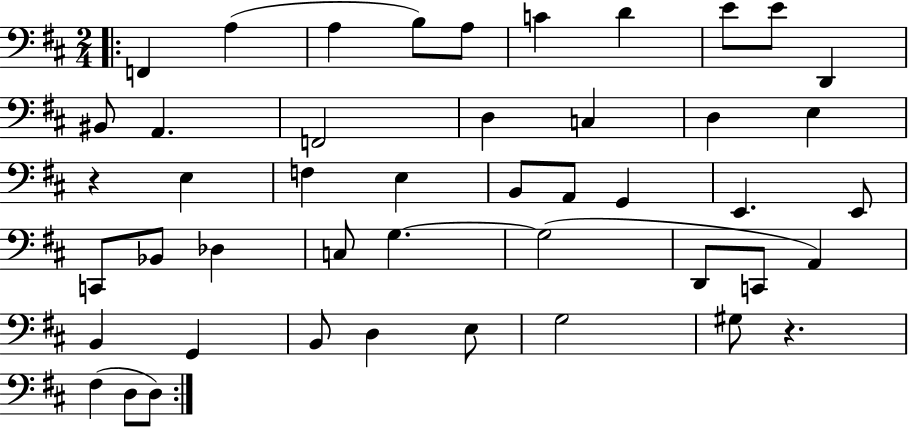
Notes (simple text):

F2/q A3/q A3/q B3/e A3/e C4/q D4/q E4/e E4/e D2/q B#2/e A2/q. F2/h D3/q C3/q D3/q E3/q R/q E3/q F3/q E3/q B2/e A2/e G2/q E2/q. E2/e C2/e Bb2/e Db3/q C3/e G3/q. G3/h D2/e C2/e A2/q B2/q G2/q B2/e D3/q E3/e G3/h G#3/e R/q. F#3/q D3/e D3/e